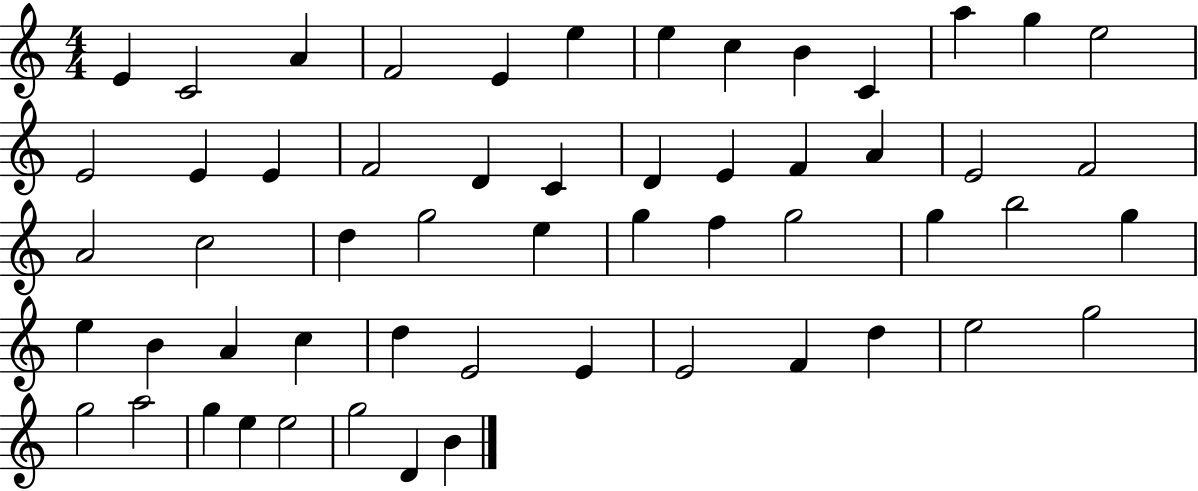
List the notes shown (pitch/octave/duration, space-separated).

E4/q C4/h A4/q F4/h E4/q E5/q E5/q C5/q B4/q C4/q A5/q G5/q E5/h E4/h E4/q E4/q F4/h D4/q C4/q D4/q E4/q F4/q A4/q E4/h F4/h A4/h C5/h D5/q G5/h E5/q G5/q F5/q G5/h G5/q B5/h G5/q E5/q B4/q A4/q C5/q D5/q E4/h E4/q E4/h F4/q D5/q E5/h G5/h G5/h A5/h G5/q E5/q E5/h G5/h D4/q B4/q